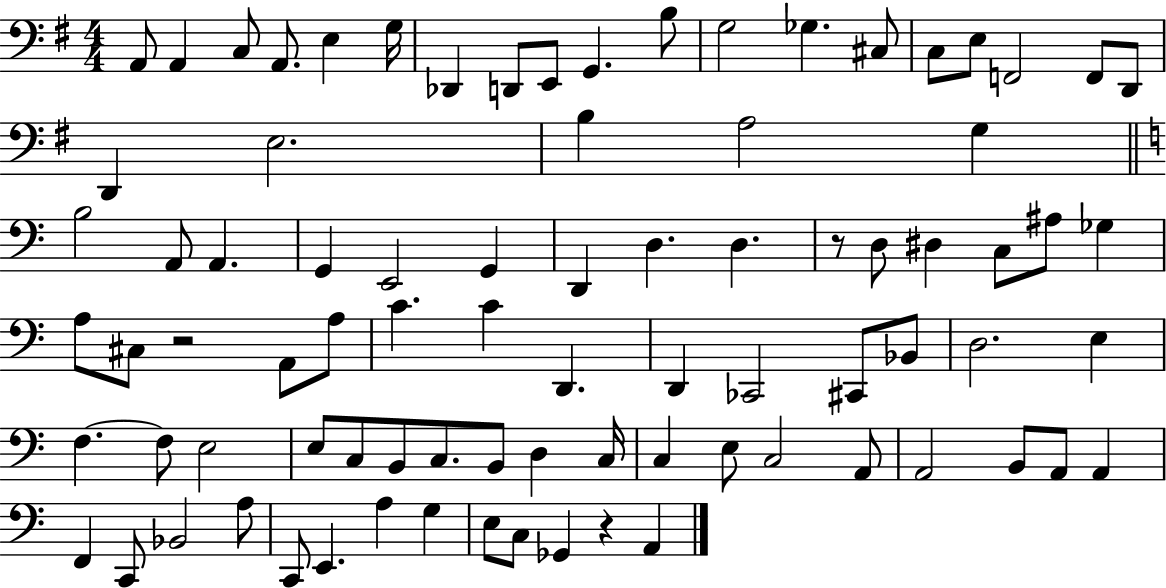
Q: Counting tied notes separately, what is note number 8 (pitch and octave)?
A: D2